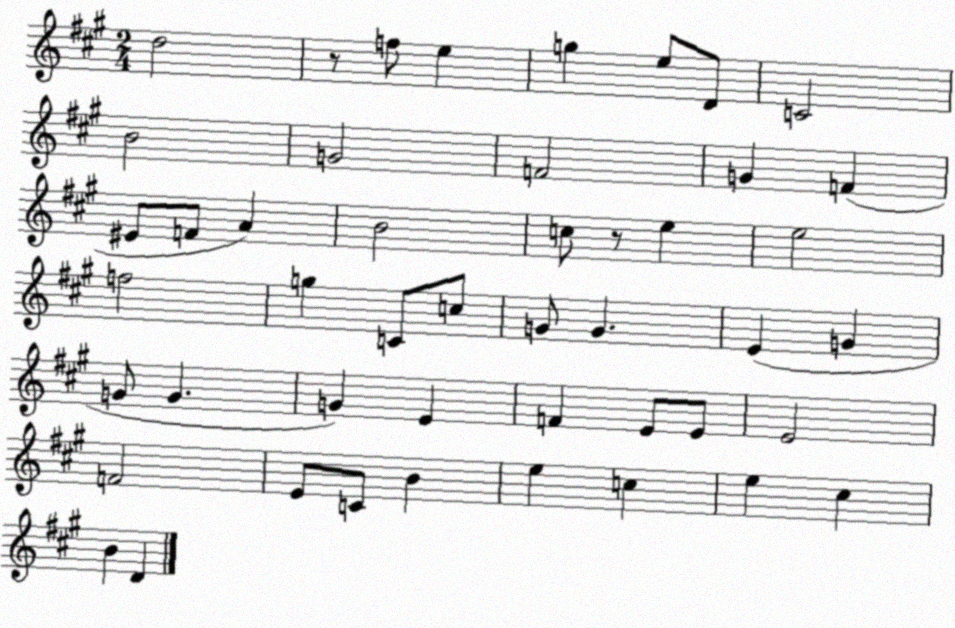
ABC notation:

X:1
T:
M:2/4
L:1/8
K:A
d4 | z =f e2 | =g2 e D | =C4 |
B4 | =G4 | =F4 | =G2 (=F2 |
^E =F A2) | B4 | =c z e2 | e4 |
=f4 | =g2 =C =c | =G =G3 | (E2 =G2 |
=G =G3 | =G2) E2 | =F2 E E | E4 |
=F4 | E =C B2 | e2 =c2 | e2 c2 |
B2 D2 |]